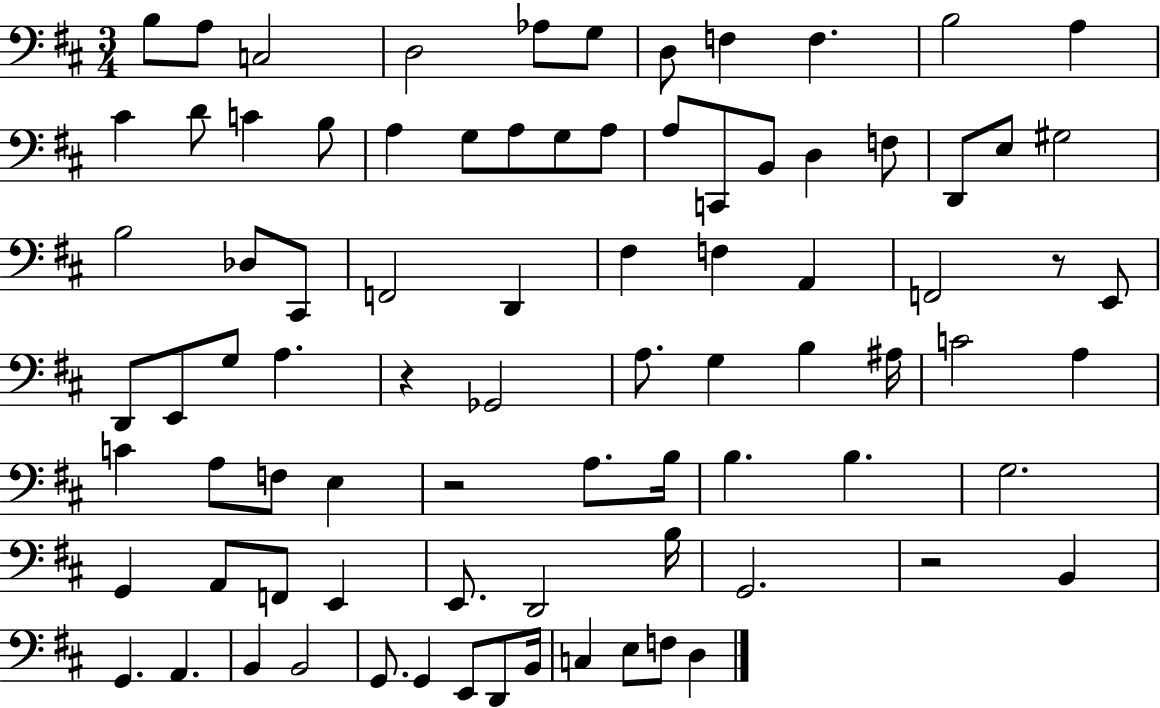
{
  \clef bass
  \numericTimeSignature
  \time 3/4
  \key d \major
  b8 a8 c2 | d2 aes8 g8 | d8 f4 f4. | b2 a4 | \break cis'4 d'8 c'4 b8 | a4 g8 a8 g8 a8 | a8 c,8 b,8 d4 f8 | d,8 e8 gis2 | \break b2 des8 cis,8 | f,2 d,4 | fis4 f4 a,4 | f,2 r8 e,8 | \break d,8 e,8 g8 a4. | r4 ges,2 | a8. g4 b4 ais16 | c'2 a4 | \break c'4 a8 f8 e4 | r2 a8. b16 | b4. b4. | g2. | \break g,4 a,8 f,8 e,4 | e,8. d,2 b16 | g,2. | r2 b,4 | \break g,4. a,4. | b,4 b,2 | g,8. g,4 e,8 d,8 b,16 | c4 e8 f8 d4 | \break \bar "|."
}